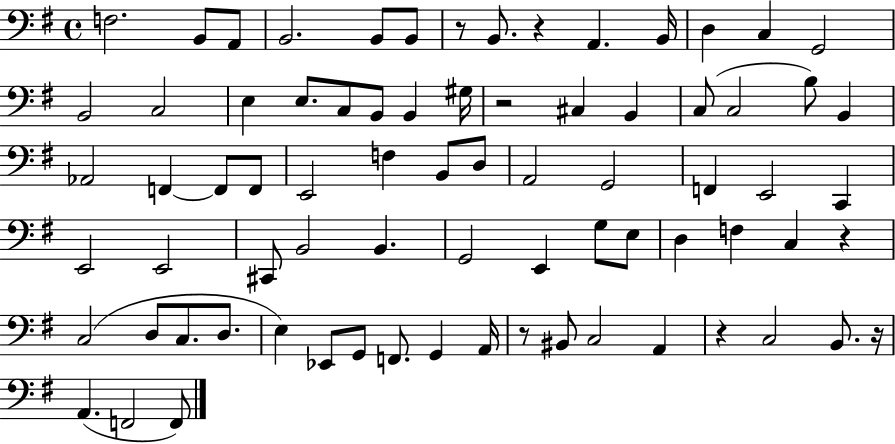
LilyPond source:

{
  \clef bass
  \time 4/4
  \defaultTimeSignature
  \key g \major
  f2. b,8 a,8 | b,2. b,8 b,8 | r8 b,8. r4 a,4. b,16 | d4 c4 g,2 | \break b,2 c2 | e4 e8. c8 b,8 b,4 gis16 | r2 cis4 b,4 | c8( c2 b8) b,4 | \break aes,2 f,4~ f,8 f,8 | e,2 f4 b,8 d8 | a,2 g,2 | f,4 e,2 c,4 | \break e,2 e,2 | cis,8 b,2 b,4. | g,2 e,4 g8 e8 | d4 f4 c4 r4 | \break c2( d8 c8. d8. | e4) ees,8 g,8 f,8. g,4 a,16 | r8 bis,8 c2 a,4 | r4 c2 b,8. r16 | \break a,4.( f,2 f,8) | \bar "|."
}